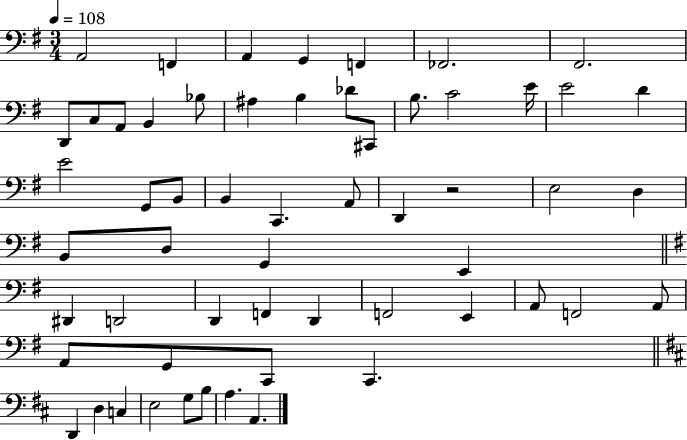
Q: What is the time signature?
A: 3/4